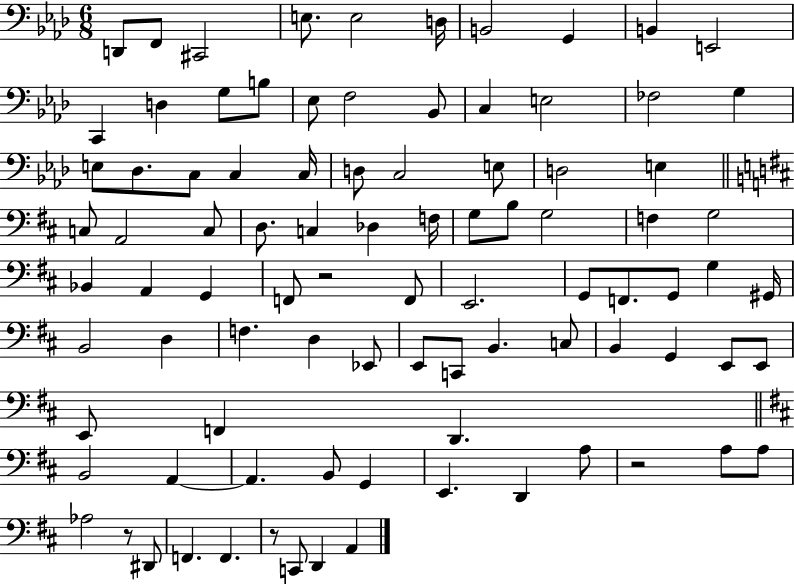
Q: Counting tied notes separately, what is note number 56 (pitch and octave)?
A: D3